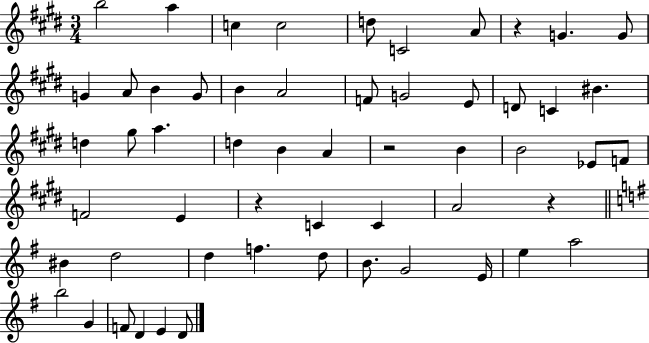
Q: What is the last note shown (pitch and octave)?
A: D4